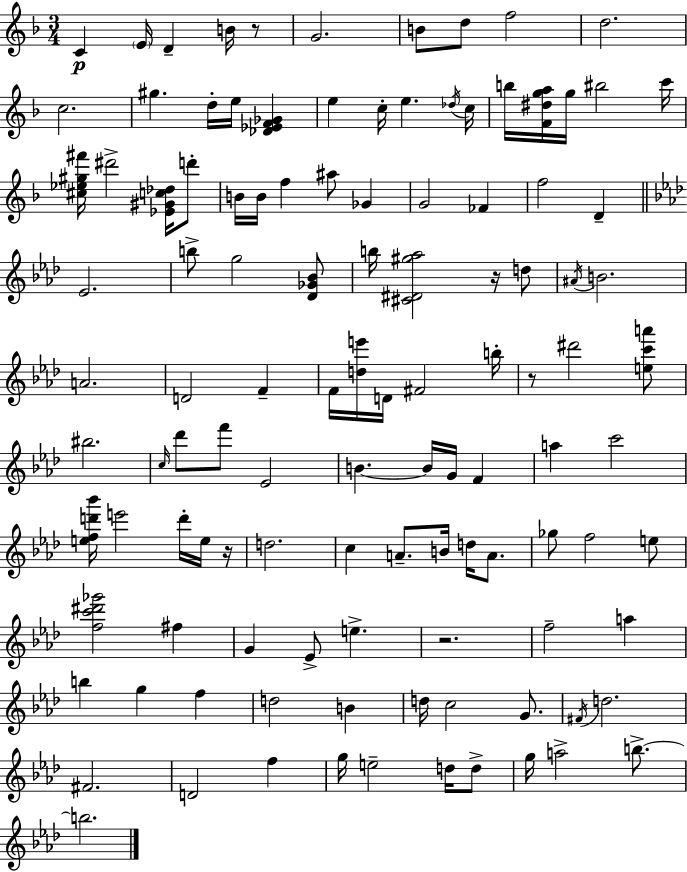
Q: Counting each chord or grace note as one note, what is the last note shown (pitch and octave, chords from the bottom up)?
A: B5